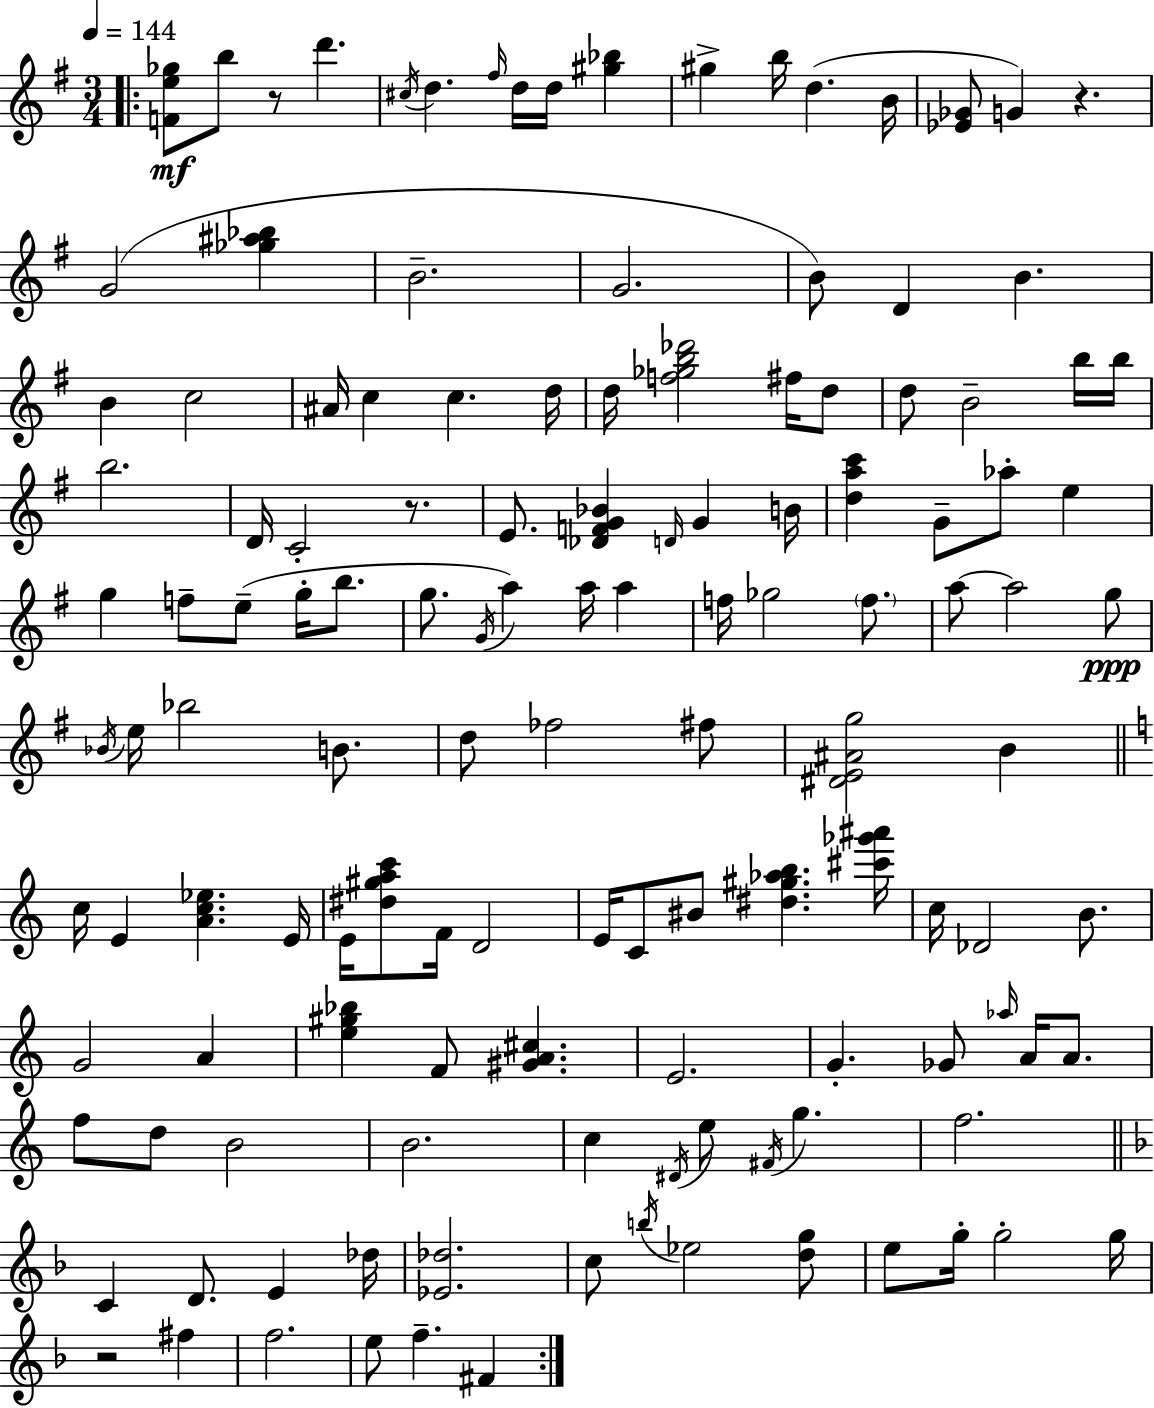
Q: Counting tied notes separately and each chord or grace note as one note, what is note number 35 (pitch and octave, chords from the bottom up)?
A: B5